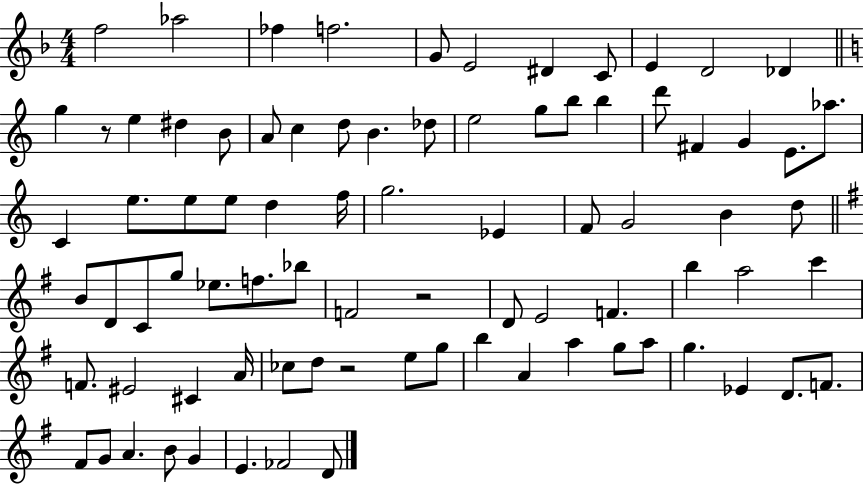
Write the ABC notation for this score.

X:1
T:
M:4/4
L:1/8
K:F
f4 _a4 | _f2 =f6 | G E4 ^D2 C | E2 D4 _D2 ||
K:C
g2 z e2 ^d2 B | A c2 d B3 _d | e4 g b b2 | d' ^F2 G2 E3/2 _a3/2 |
C2 e3/2 e e d2 f/2 | g6 _E2 | F G4 B2 d ||
K:G
B D C g _e3/2 =f3/2 _b | =F4 z4 | D E4 =F3 | b2 a4 c'2 |
=F3/2 ^E4 ^C2 A/2 | _c d z4 e g | b2 A2 a2 g a | g3 _E2 D3/2 =F3/2 |
F G A3 B G2 | E3 _F4 D |]